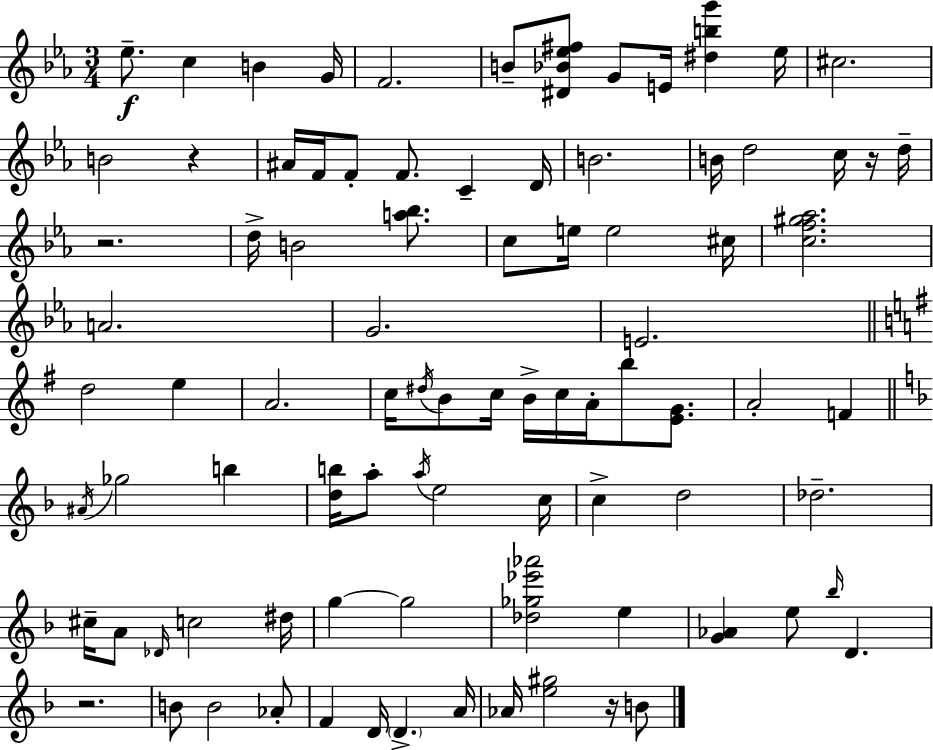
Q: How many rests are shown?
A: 5